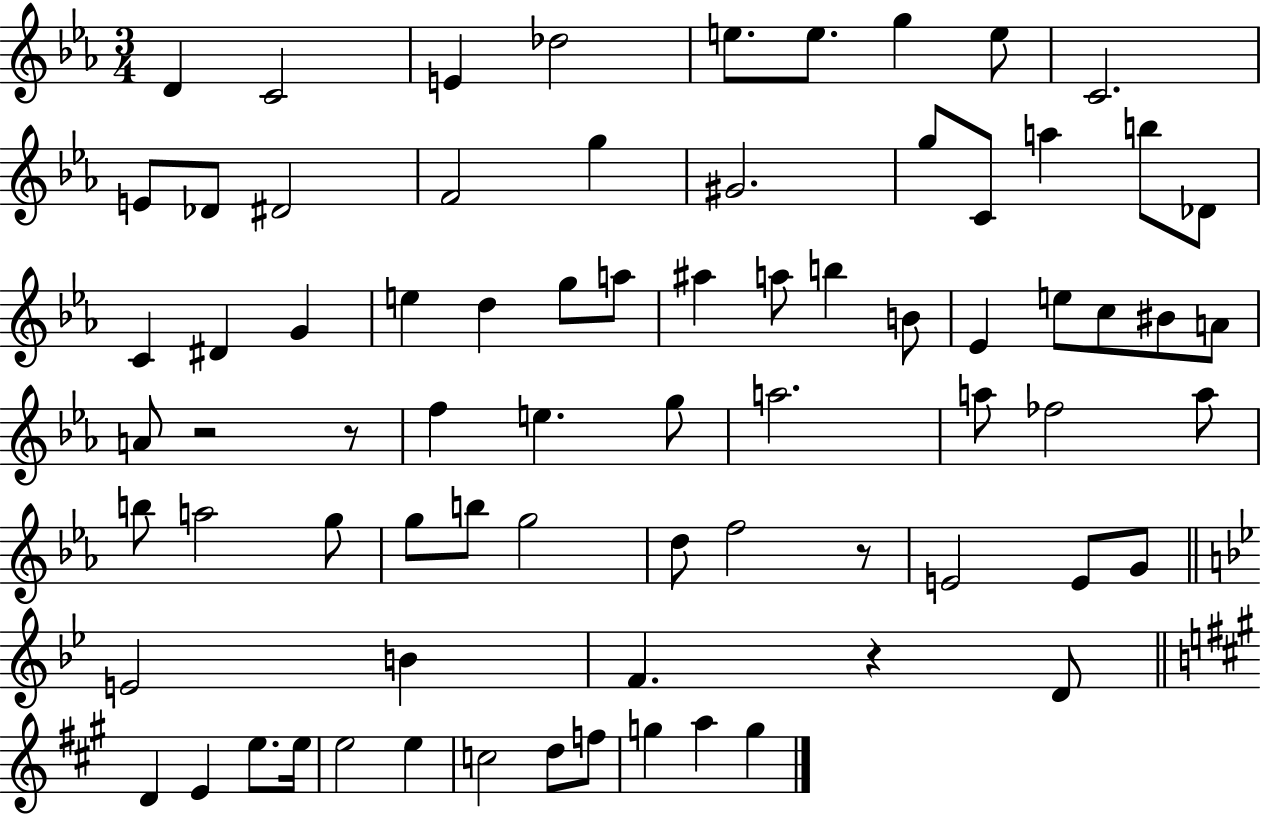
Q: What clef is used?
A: treble